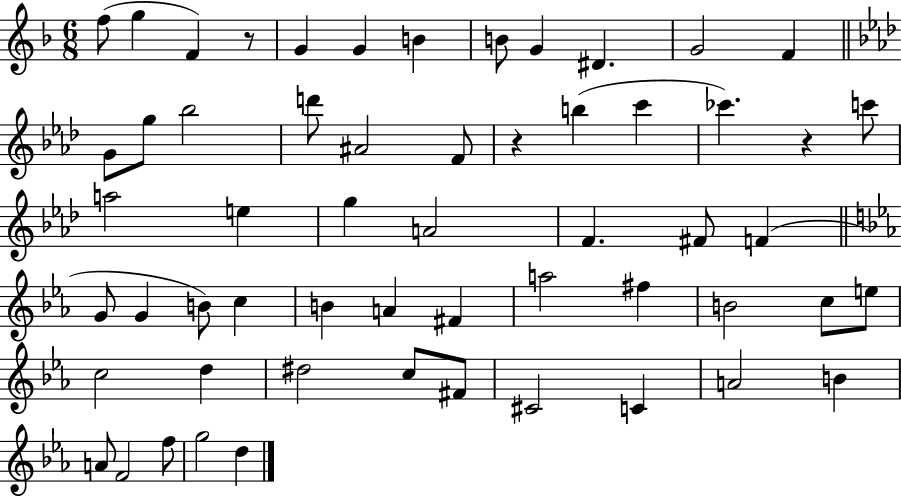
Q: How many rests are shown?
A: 3